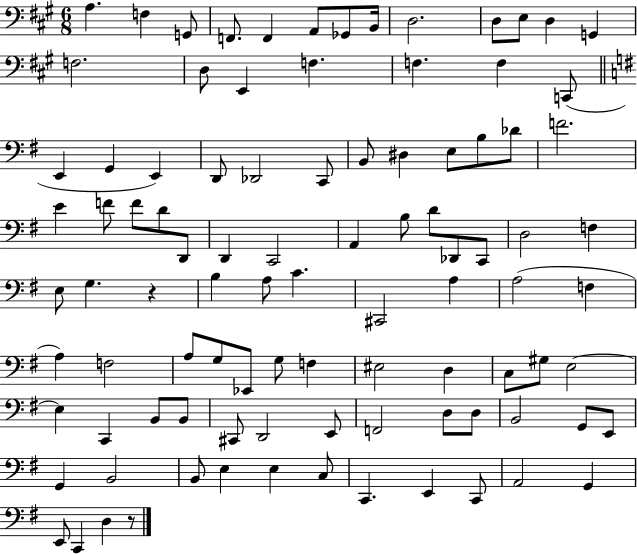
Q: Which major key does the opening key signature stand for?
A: A major